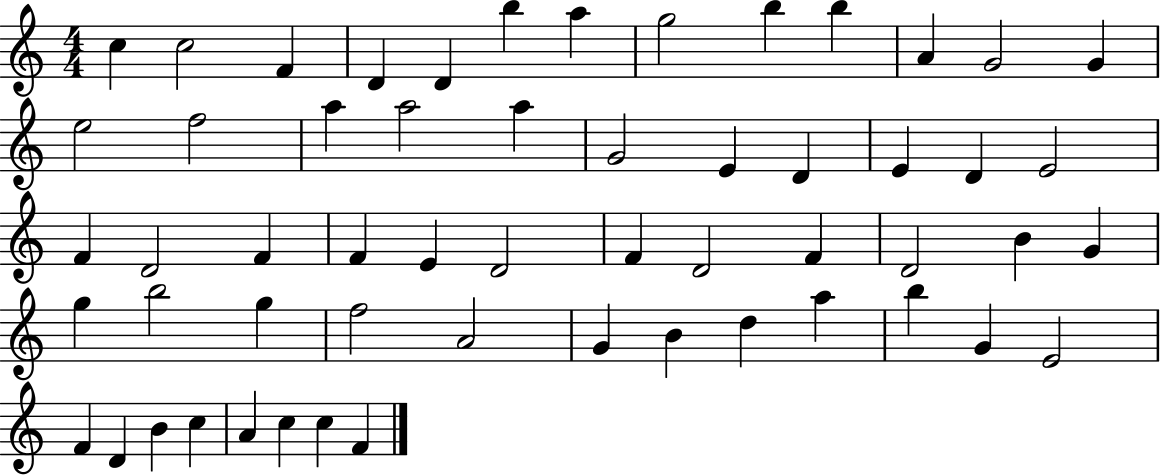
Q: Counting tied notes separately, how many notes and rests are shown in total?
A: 56